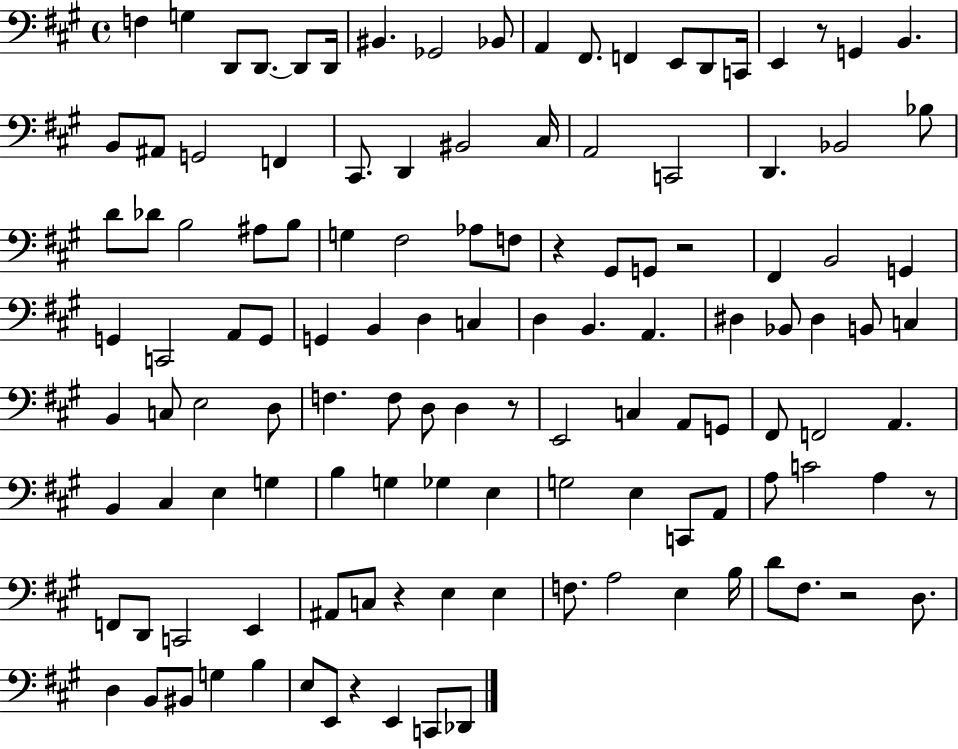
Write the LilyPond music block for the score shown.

{
  \clef bass
  \time 4/4
  \defaultTimeSignature
  \key a \major
  f4 g4 d,8 d,8.~ d,8 d,16 | bis,4. ges,2 bes,8 | a,4 fis,8. f,4 e,8 d,8 c,16 | e,4 r8 g,4 b,4. | \break b,8 ais,8 g,2 f,4 | cis,8. d,4 bis,2 cis16 | a,2 c,2 | d,4. bes,2 bes8 | \break d'8 des'8 b2 ais8 b8 | g4 fis2 aes8 f8 | r4 gis,8 g,8 r2 | fis,4 b,2 g,4 | \break g,4 c,2 a,8 g,8 | g,4 b,4 d4 c4 | d4 b,4. a,4. | dis4 bes,8 dis4 b,8 c4 | \break b,4 c8 e2 d8 | f4. f8 d8 d4 r8 | e,2 c4 a,8 g,8 | fis,8 f,2 a,4. | \break b,4 cis4 e4 g4 | b4 g4 ges4 e4 | g2 e4 c,8 a,8 | a8 c'2 a4 r8 | \break f,8 d,8 c,2 e,4 | ais,8 c8 r4 e4 e4 | f8. a2 e4 b16 | d'8 fis8. r2 d8. | \break d4 b,8 bis,8 g4 b4 | e8 e,8 r4 e,4 c,8 des,8 | \bar "|."
}